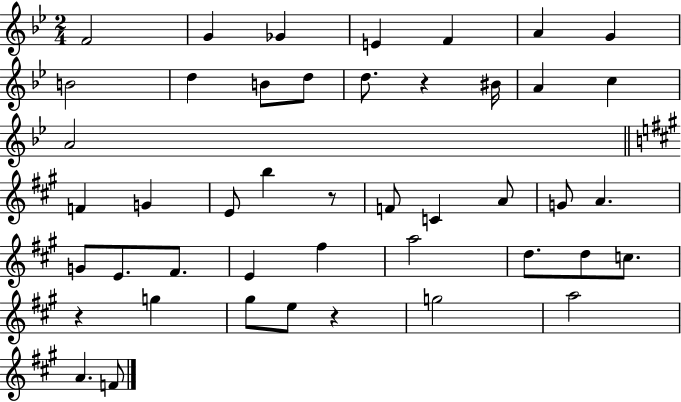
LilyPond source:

{
  \clef treble
  \numericTimeSignature
  \time 2/4
  \key bes \major
  f'2 | g'4 ges'4 | e'4 f'4 | a'4 g'4 | \break b'2 | d''4 b'8 d''8 | d''8. r4 bis'16 | a'4 c''4 | \break a'2 | \bar "||" \break \key a \major f'4 g'4 | e'8 b''4 r8 | f'8 c'4 a'8 | g'8 a'4. | \break g'8 e'8. fis'8. | e'4 fis''4 | a''2 | d''8. d''8 c''8. | \break r4 g''4 | gis''8 e''8 r4 | g''2 | a''2 | \break a'4. f'8 | \bar "|."
}